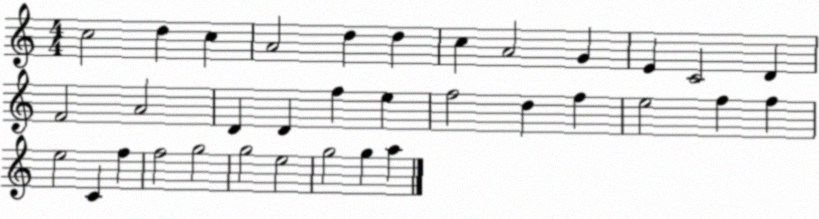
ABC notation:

X:1
T:
M:4/4
L:1/8
K:C
c4 d2 c2 | A4 d2 d2 | c2 A4 G2 | E2 C4 D2 |
F4 A4 | D2 D2 f2 e2 | f4 d2 f2 | e4 f2 f2 |
e4 C2 f2 | f4 g4 | g4 e4 | g4 g2 a2 |]